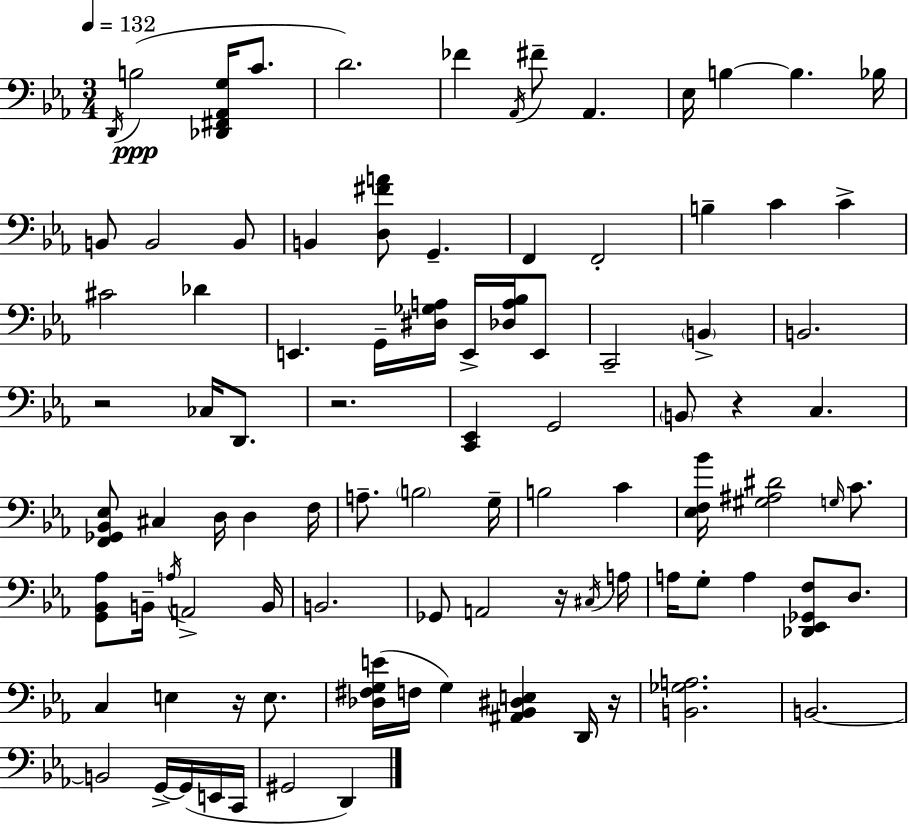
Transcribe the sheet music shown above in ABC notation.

X:1
T:
M:3/4
L:1/8
Q:1/4=132
K:Cm clef=bass
{/D,,/2} (!ppp!=B,4 [_D,,^F,,A,,G,]/2 C3/2 | D6) | _F2 {/A,,/2} !tenuto!^F A,,3 | E,/2 =B,2- =B,3 _B,/2 |
=B,, =B,,4 =B,, | =B,,2 [D,^F=A] !tenuto!G,,3 | F,,2 .F,,4 | !tenuto!=B,2 C2 !accent!C2 |
^C4 _D2 | =E,,3 !tenuto!G,,/2 [^D,_G,=A,]/2 !accent!=E,,/2 [_D,=A,B,]/2 =E,, | !tenuto!C,,4 !accent!=B,,2 | =B,,6 |
z4 _C,/2 D,,3/2 | z6 | [C,,E,,]2 G,,4 | =B,, z2 C,3 |
[F,,_G,,B,,E,] ^C,2 D,/2 D,2 F,/2 | !tenuto!=A,3/2 =B,4 !tenuto!G,/2 | =B,4 C2 | [E,F,B]/2 [^G,^A,^D]4 {=G,/2} C3/2 |
[G,,B,,A,] !tenuto!=B,,/2 {/=A,/2} !accent!=A,,4 =B,,/2 | =B,,6 | _G,, =A,,4 z/2 {/^C,/2} =A,/2 | =A,/2 .G, =A,2 [_D,,E,,_G,,F,] =D,3/2 |
C,2 =E,2 z/2 =E,3/2 | ([_D,^F,G,=E]/2 =F,/2 G,2) [^A,,B,,^D,=E,]2 =D,,/2 z/2 | [=B,,_G,=A,]6 | =B,,6- |
=B,,4 !accent!G,,/2- (G,,/2 =E,,/2 C,,/2 | ^G,,4 D,,2) |]